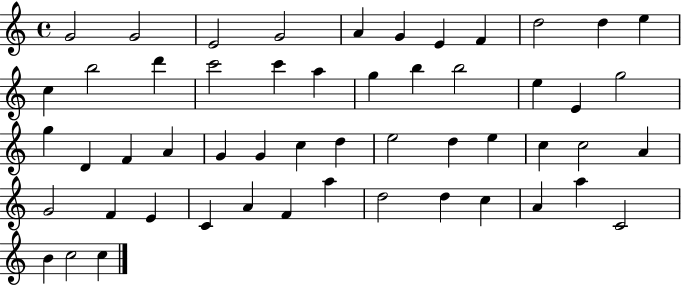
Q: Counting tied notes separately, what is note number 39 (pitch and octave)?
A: F4